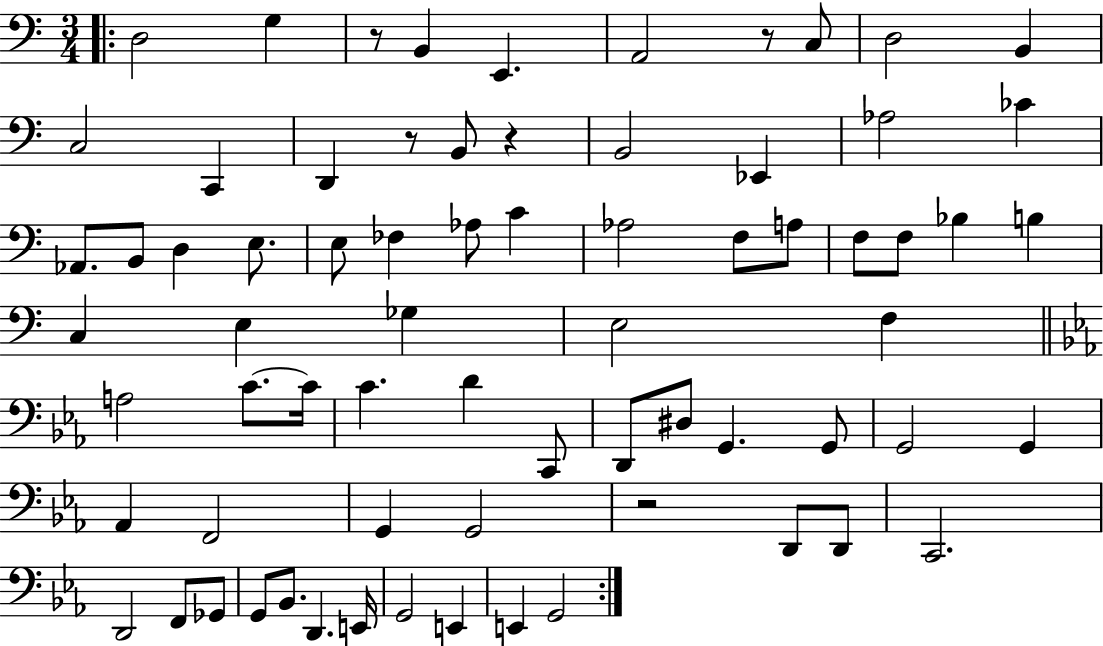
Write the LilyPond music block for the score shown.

{
  \clef bass
  \numericTimeSignature
  \time 3/4
  \key c \major
  \repeat volta 2 { \bar ".|:" d2 g4 | r8 b,4 e,4. | a,2 r8 c8 | d2 b,4 | \break c2 c,4 | d,4 r8 b,8 r4 | b,2 ees,4 | aes2 ces'4 | \break aes,8. b,8 d4 e8. | e8 fes4 aes8 c'4 | aes2 f8 a8 | f8 f8 bes4 b4 | \break c4 e4 ges4 | e2 f4 | \bar "||" \break \key ees \major a2 c'8.~ c'16 | c'4. d'4 c,8 | d,8 dis8 g,4. g,8 | g,2 g,4 | \break aes,4 f,2 | g,4 g,2 | r2 d,8 d,8 | c,2. | \break d,2 f,8 ges,8 | g,8 bes,8. d,4. e,16 | g,2 e,4 | e,4 g,2 | \break }
}